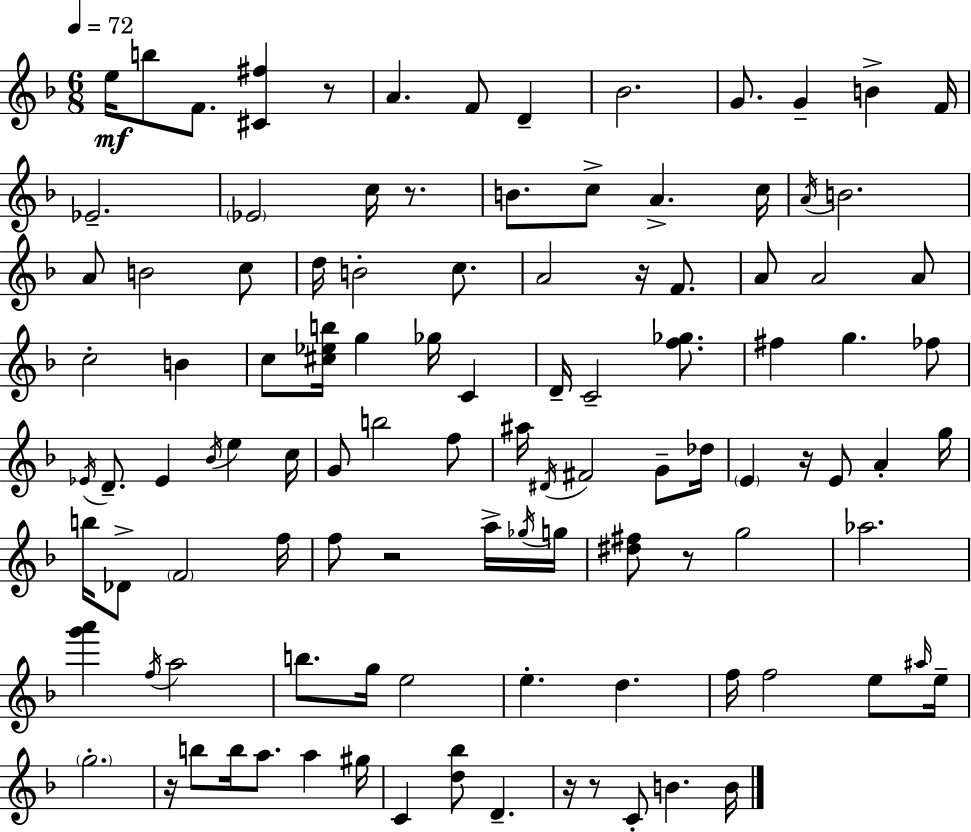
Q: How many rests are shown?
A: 9